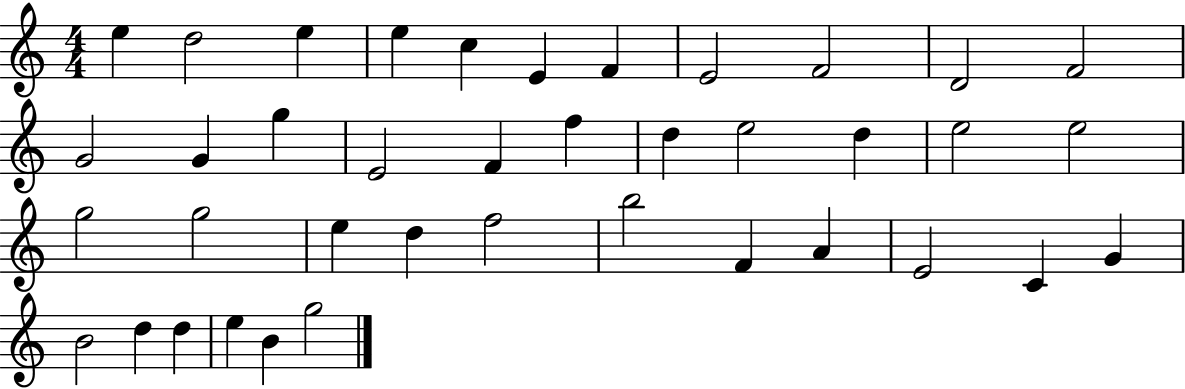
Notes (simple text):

E5/q D5/h E5/q E5/q C5/q E4/q F4/q E4/h F4/h D4/h F4/h G4/h G4/q G5/q E4/h F4/q F5/q D5/q E5/h D5/q E5/h E5/h G5/h G5/h E5/q D5/q F5/h B5/h F4/q A4/q E4/h C4/q G4/q B4/h D5/q D5/q E5/q B4/q G5/h